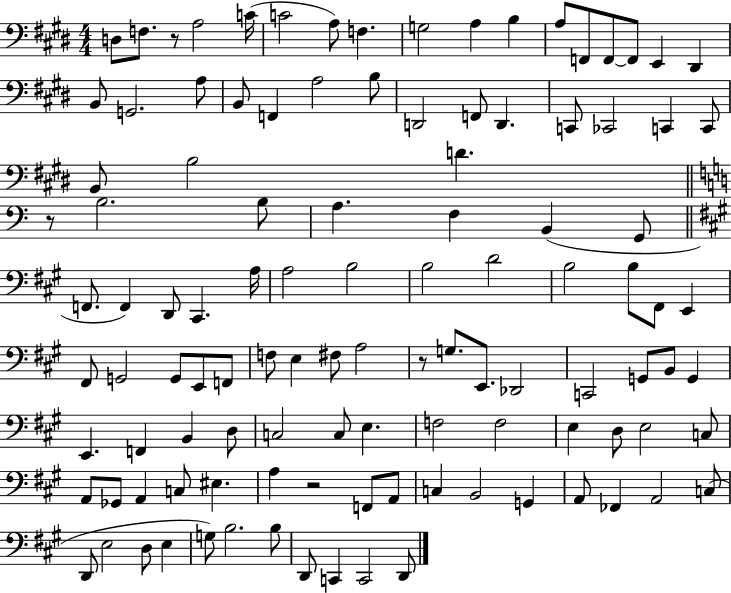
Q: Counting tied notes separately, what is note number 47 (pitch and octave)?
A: B3